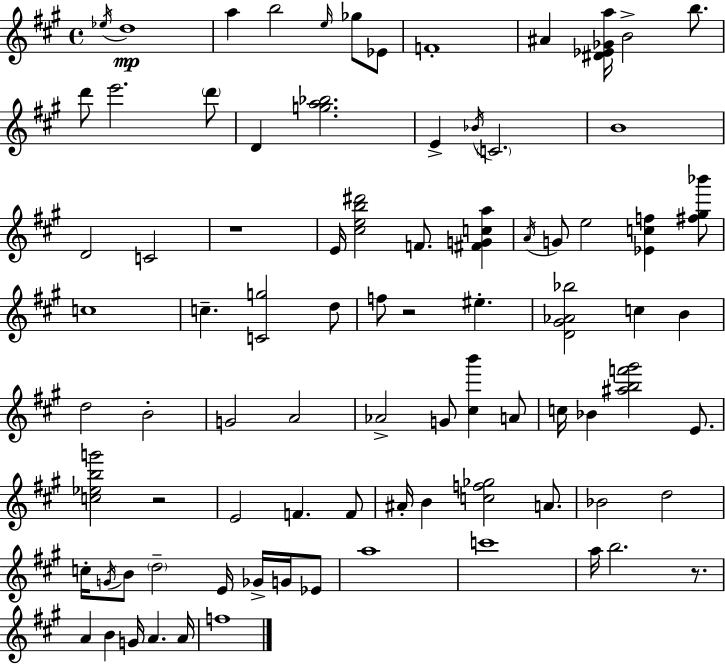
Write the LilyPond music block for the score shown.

{
  \clef treble
  \time 4/4
  \defaultTimeSignature
  \key a \major
  \acciaccatura { ees''16 }\mp d''1 | a''4 b''2 \grace { e''16 } ges''8 ees'8 | f'1-. | ais'4 <dis' ees' ges' a''>16 b'2-> b''8. | \break d'''8 e'''2. \parenthesize d'''8 | d'4 <g'' a'' bes''>2. | e'4-> \acciaccatura { bes'16 } \parenthesize c'2. | b'1 | \break d'2 c'2 | r1 | e'16 <cis'' e'' b'' dis'''>2 f'8. <fis' g' c'' a''>4 | \acciaccatura { a'16 } g'8 e''2 <ees' c'' f''>4 <fis'' gis'' bes'''>8 | \break c''1 | c''4.-- <c' g''>2 d''8 | f''8 r2 eis''4.-. | <d' gis' aes' bes''>2 c''4 b'4 | \break d''2 b'2-. | g'2 a'2 | aes'2-> g'8 <cis'' b'''>4 a'8 | c''16 bes'4 <ais'' b'' f''' gis'''>2 e'8. | \break <c'' ees'' b'' g'''>2 r2 | e'2 f'4. f'8 | ais'16-. b'4 <c'' f'' ges''>2 a'8. | bes'2 d''2 | \break c''16-. \acciaccatura { g'16 } b'8 \parenthesize d''2-- e'16 ges'16-> g'16 ees'8 | a''1 | c'''1 | a''16 b''2. r8. | \break a'4 b'4 g'16 a'4. a'16 | f''1 | \bar "|."
}